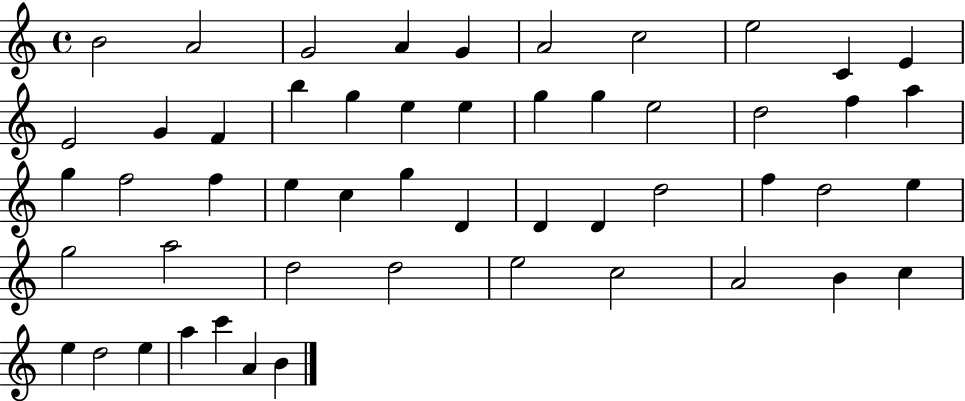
B4/h A4/h G4/h A4/q G4/q A4/h C5/h E5/h C4/q E4/q E4/h G4/q F4/q B5/q G5/q E5/q E5/q G5/q G5/q E5/h D5/h F5/q A5/q G5/q F5/h F5/q E5/q C5/q G5/q D4/q D4/q D4/q D5/h F5/q D5/h E5/q G5/h A5/h D5/h D5/h E5/h C5/h A4/h B4/q C5/q E5/q D5/h E5/q A5/q C6/q A4/q B4/q